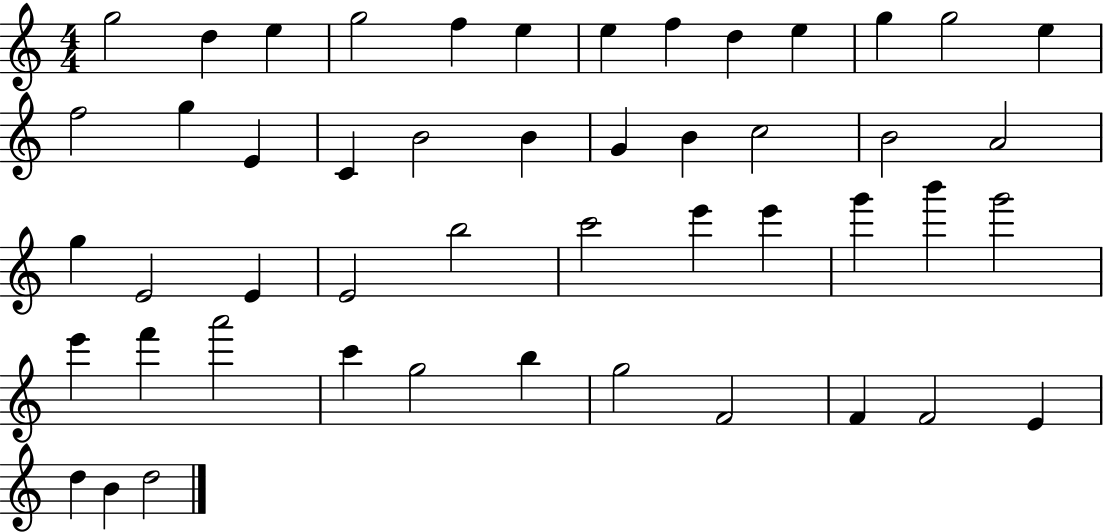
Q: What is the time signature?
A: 4/4